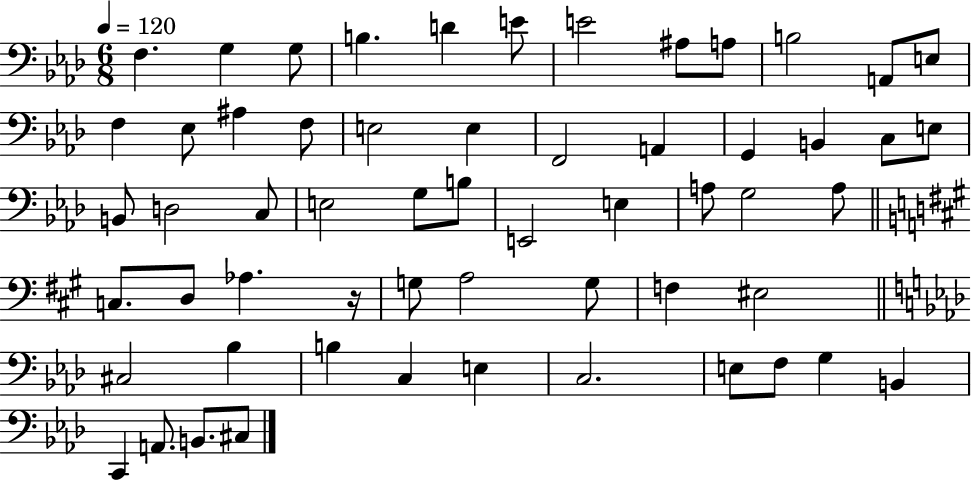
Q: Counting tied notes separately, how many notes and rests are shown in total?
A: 58